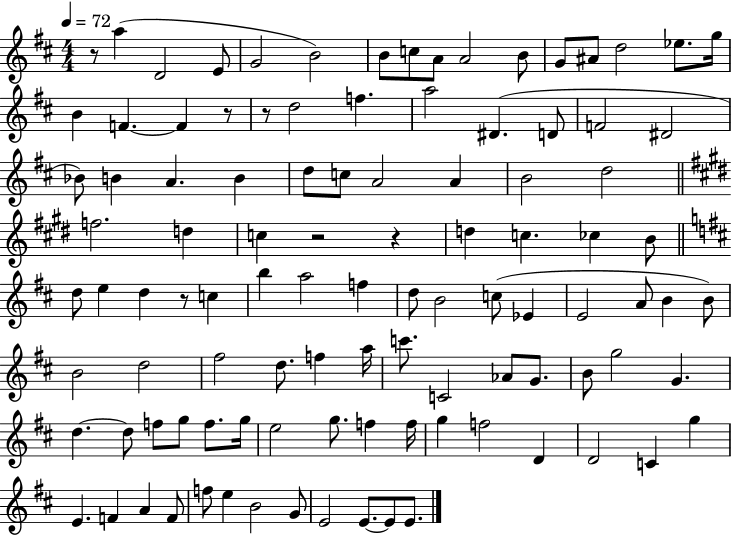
X:1
T:
M:4/4
L:1/8
Q:1/4=72
K:D
z (a2 D4 E | G4 B4) | B =c A A4 B | G ^A d4 _e3/2 g/2 |
B2 =F3- =F2 z | z d4 =f3 | a4 (^D3 =D | =F4 ^D4 |
_B) =B2 A3 =B2 | d =c A4 A2 | B4 d4 ||
K:E
=f6 =d2 | =c2 z4 z2 | =d2 =c3 _c2 B ||
K:D
d e2 d2 z =c2 | b2 a4 =f2 | d B4 (=c _E2 | E4 A B2 B) |
B4 d4 | f4 d3/2 =f2 a/2 | =c'3/2 =C4 _A G3/2 | B g4 G3 |
d3- d =f g =f3/2 g/2 | e4 g3/2 =f2 =f/2 | g2 =f4 D2 | D4 =C2 g2 |
E3 =F2 A2 =F | =f e2 B4 G | E4 E3/2- E E3/2 |]